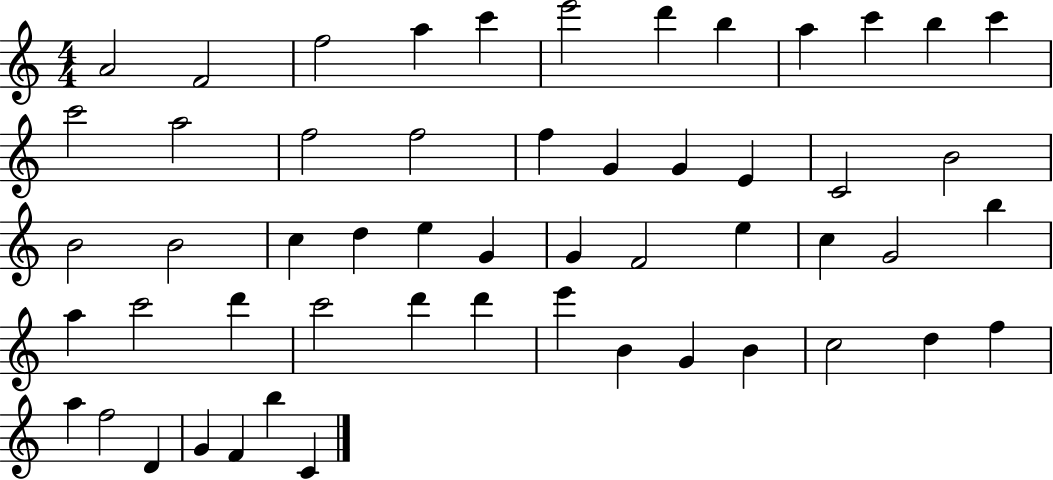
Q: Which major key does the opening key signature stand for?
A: C major